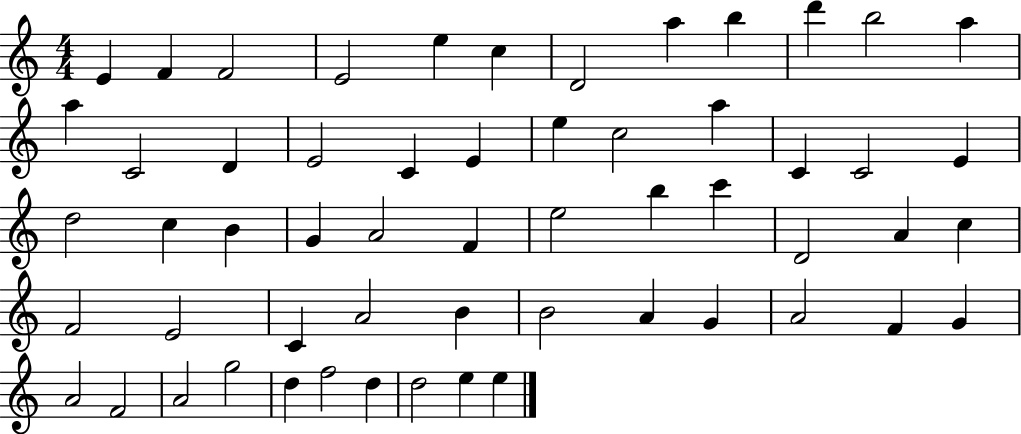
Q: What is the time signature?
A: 4/4